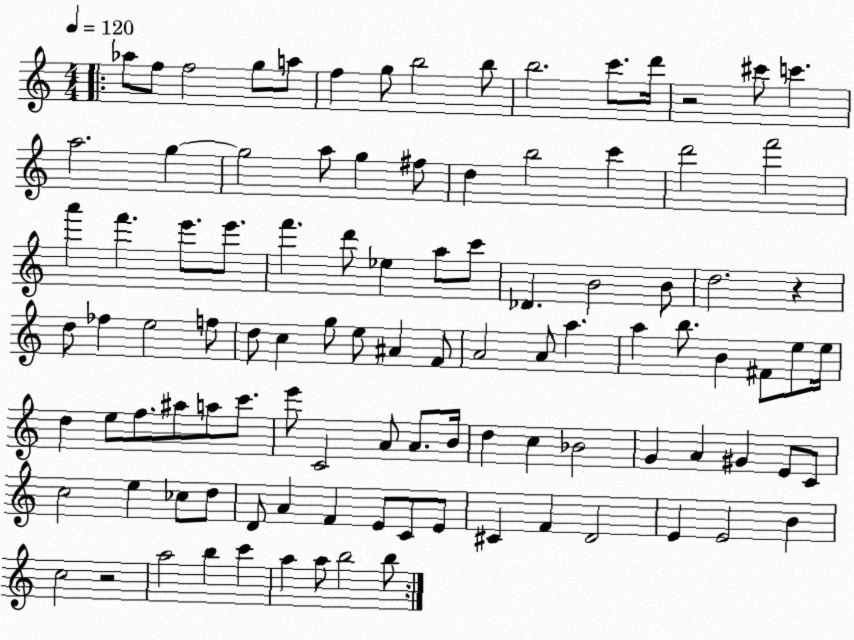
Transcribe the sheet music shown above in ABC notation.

X:1
T:
M:4/4
L:1/8
Q:1/4=120
K:C
|: _a f f4 g =a | f2 g b4 b | b6 c'3/2 d'/2 | z4 ^c' =c'3 |
a6 g2- | g4 a g2 ^f | d2 b4 c'2 | d'4 f'4 |
a'2 f'3 e'3/2 e'3/2 | f'3 d' _e2 a c' | _D3 B4 B | d6 z2 |
d _f2 e4 =f | d c2 g e ^A2 F | A4 A a3 | a2 b3/2 B2 ^F e e/2 |
d2 e f3/2 ^a =a c'3/2 | e' C4 A A3/2 B/2 | d2 c2 _B4 | G2 A2 ^G2 E C |
c4 e2 _c d | D A2 F2 E C E | ^C2 F2 D4 | E2 E4 B2 |
c4 z4 | a4 b2 c'2 | a2 a b4 b :|